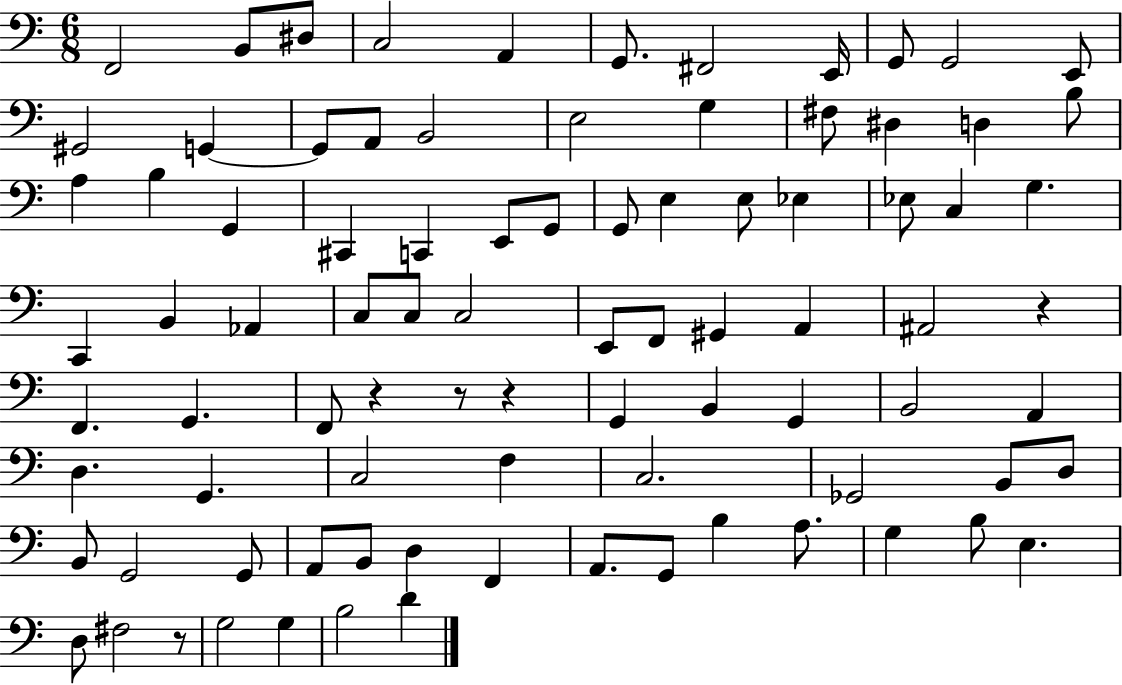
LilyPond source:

{
  \clef bass
  \numericTimeSignature
  \time 6/8
  \key c \major
  f,2 b,8 dis8 | c2 a,4 | g,8. fis,2 e,16 | g,8 g,2 e,8 | \break gis,2 g,4~ | g,8 a,8 b,2 | e2 g4 | fis8 dis4 d4 b8 | \break a4 b4 g,4 | cis,4 c,4 e,8 g,8 | g,8 e4 e8 ees4 | ees8 c4 g4. | \break c,4 b,4 aes,4 | c8 c8 c2 | e,8 f,8 gis,4 a,4 | ais,2 r4 | \break f,4. g,4. | f,8 r4 r8 r4 | g,4 b,4 g,4 | b,2 a,4 | \break d4. g,4. | c2 f4 | c2. | ges,2 b,8 d8 | \break b,8 g,2 g,8 | a,8 b,8 d4 f,4 | a,8. g,8 b4 a8. | g4 b8 e4. | \break d8 fis2 r8 | g2 g4 | b2 d'4 | \bar "|."
}